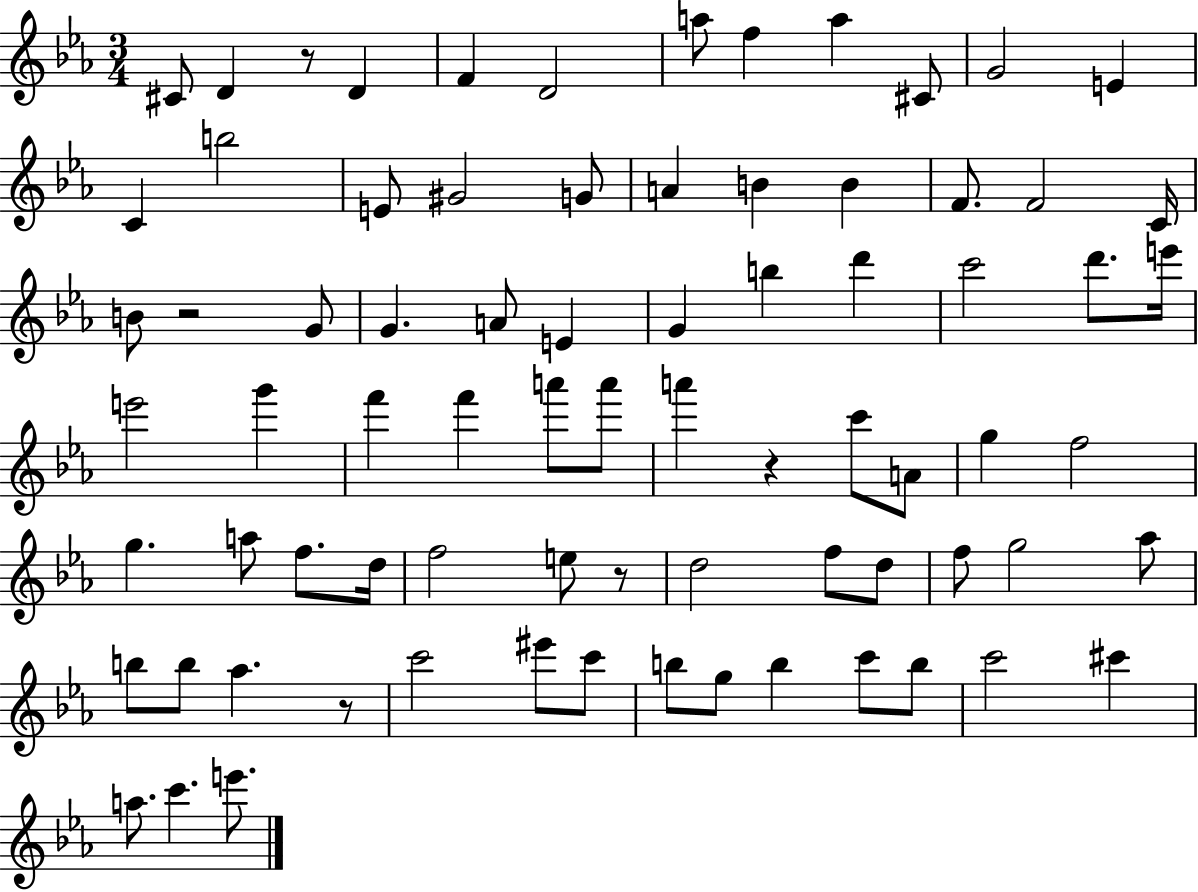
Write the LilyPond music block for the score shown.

{
  \clef treble
  \numericTimeSignature
  \time 3/4
  \key ees \major
  cis'8 d'4 r8 d'4 | f'4 d'2 | a''8 f''4 a''4 cis'8 | g'2 e'4 | \break c'4 b''2 | e'8 gis'2 g'8 | a'4 b'4 b'4 | f'8. f'2 c'16 | \break b'8 r2 g'8 | g'4. a'8 e'4 | g'4 b''4 d'''4 | c'''2 d'''8. e'''16 | \break e'''2 g'''4 | f'''4 f'''4 a'''8 a'''8 | a'''4 r4 c'''8 a'8 | g''4 f''2 | \break g''4. a''8 f''8. d''16 | f''2 e''8 r8 | d''2 f''8 d''8 | f''8 g''2 aes''8 | \break b''8 b''8 aes''4. r8 | c'''2 eis'''8 c'''8 | b''8 g''8 b''4 c'''8 b''8 | c'''2 cis'''4 | \break a''8. c'''4. e'''8. | \bar "|."
}